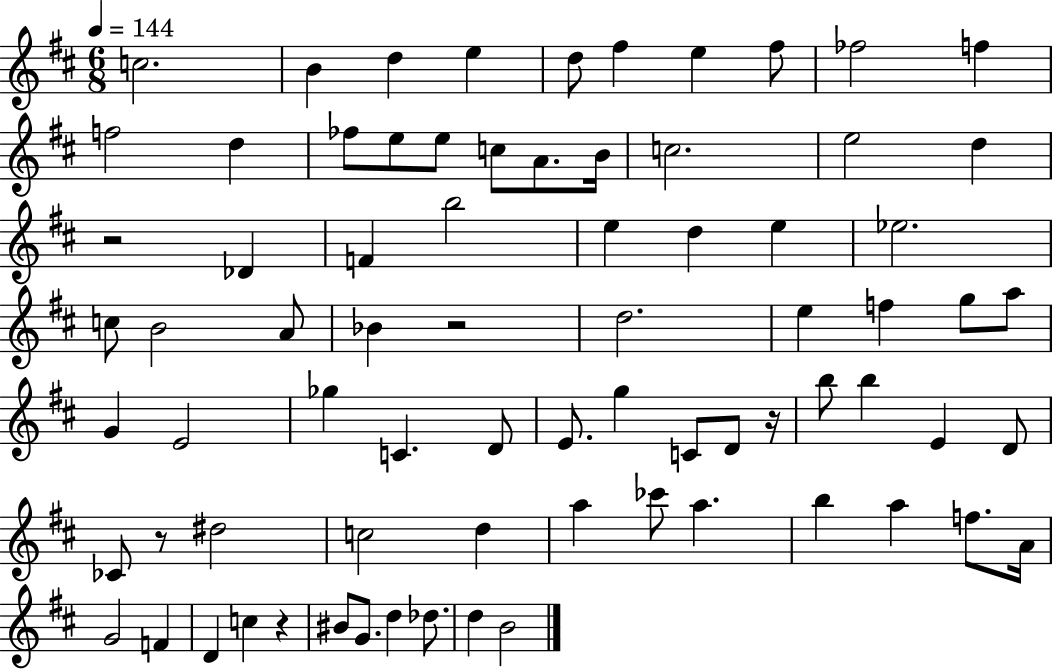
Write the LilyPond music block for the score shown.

{
  \clef treble
  \numericTimeSignature
  \time 6/8
  \key d \major
  \tempo 4 = 144
  c''2. | b'4 d''4 e''4 | d''8 fis''4 e''4 fis''8 | fes''2 f''4 | \break f''2 d''4 | fes''8 e''8 e''8 c''8 a'8. b'16 | c''2. | e''2 d''4 | \break r2 des'4 | f'4 b''2 | e''4 d''4 e''4 | ees''2. | \break c''8 b'2 a'8 | bes'4 r2 | d''2. | e''4 f''4 g''8 a''8 | \break g'4 e'2 | ges''4 c'4. d'8 | e'8. g''4 c'8 d'8 r16 | b''8 b''4 e'4 d'8 | \break ces'8 r8 dis''2 | c''2 d''4 | a''4 ces'''8 a''4. | b''4 a''4 f''8. a'16 | \break g'2 f'4 | d'4 c''4 r4 | bis'8 g'8. d''4 des''8. | d''4 b'2 | \break \bar "|."
}